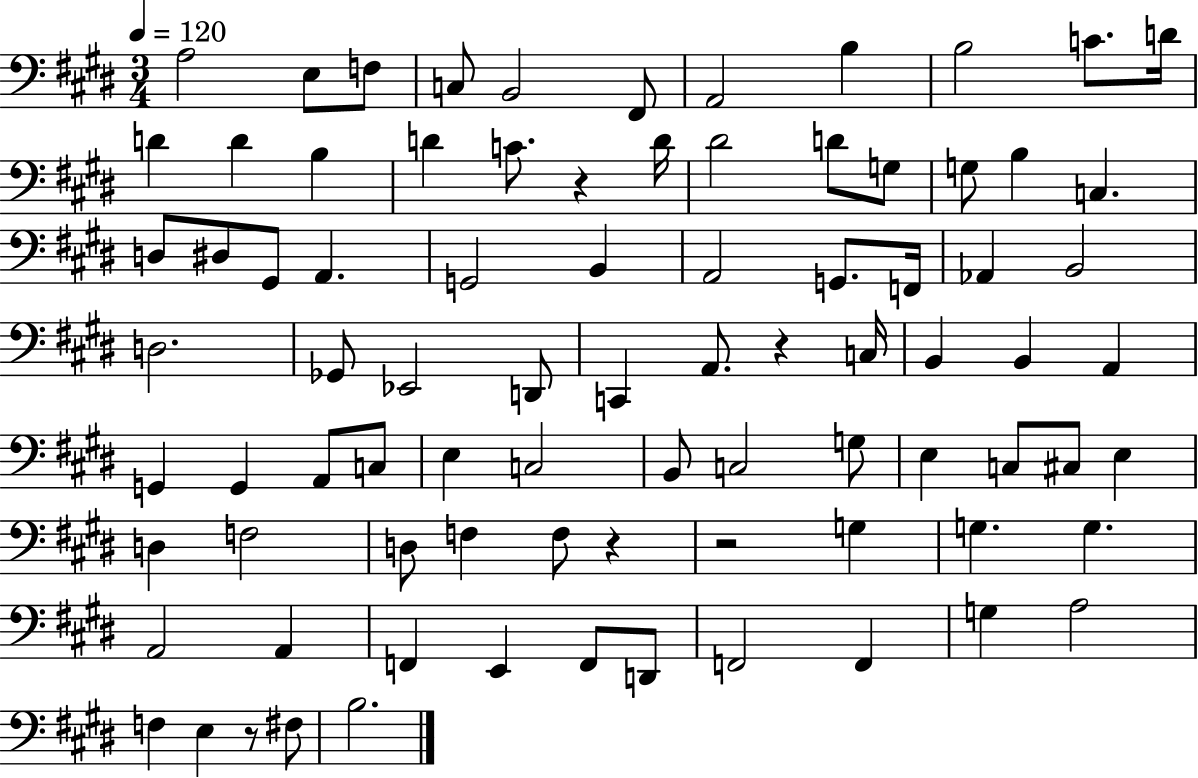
X:1
T:
M:3/4
L:1/8
Q:1/4=120
K:E clef=bass
A,4 E, =F, | =C, B,,4 F,, | A,,4 B,2 | B,4 =C3/2 =D/2 |
=D2 =D2 B,2 | =D2 =C3/2 z2 =D/2 | D4 =D =G, | =G, B,2 =C,3 |
=D, ^D, G,, A,,3 | =G,,4 B,,2 | A,,4 =G,,3/2 =F,,/2 | _A,,2 B,,4 |
=D,6 | _G,, _E,,4 =D,, | =C,,2 A,,3/2 z2 =C,/2 | B,,2 B,,2 A,,2 |
=G,,2 =G,,2 A,, =C, | E,2 =C,4 | B,, =C,4 =G, | E,2 =C, ^C, E,2 |
=D,2 =F,4 | =D, =F,2 =F, z2 | z4 =G,2 | =G,3 =G,3 |
A,,4 A,,2 | =F,,2 E,,2 =F,, =D,, | =F,,4 =F,,2 | =G,2 A,4 |
=F,2 E,2 z ^F, | B,6 |]